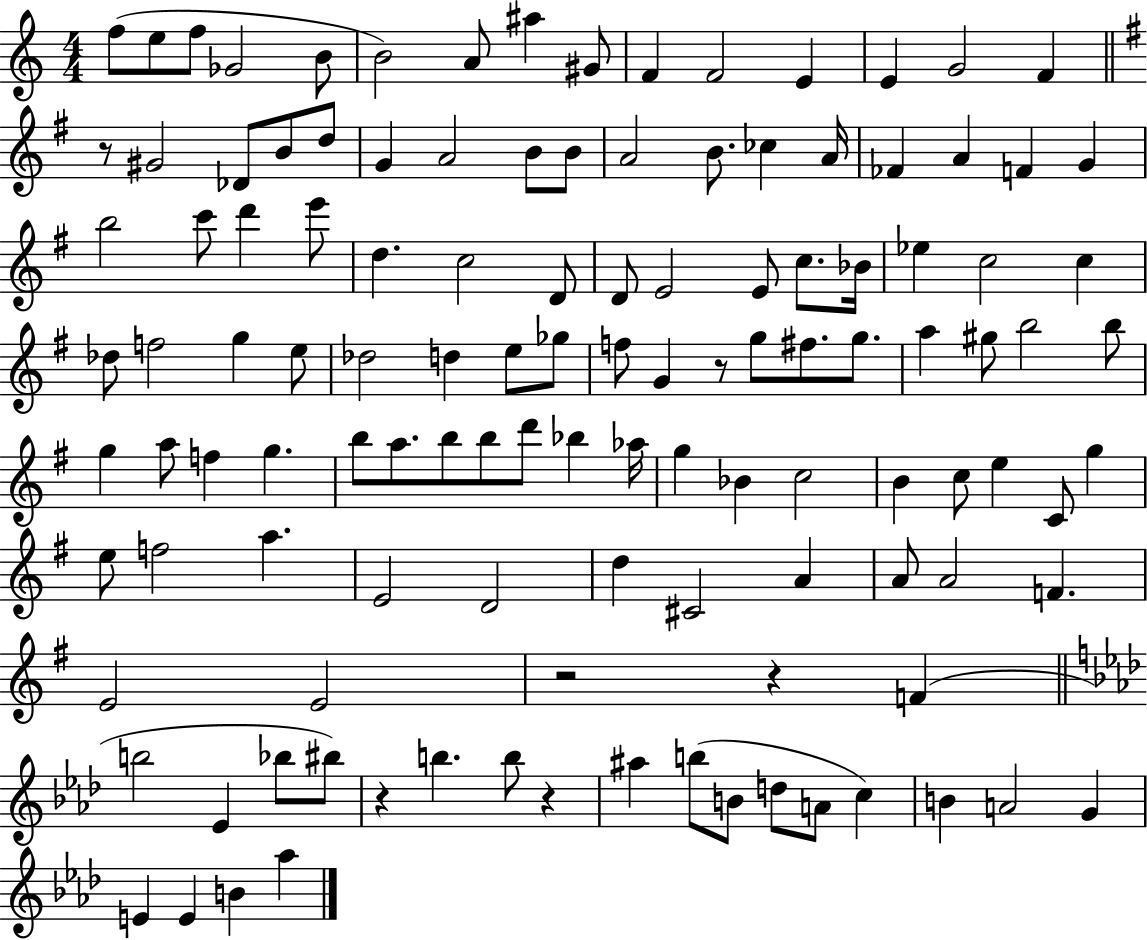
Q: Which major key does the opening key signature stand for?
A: C major